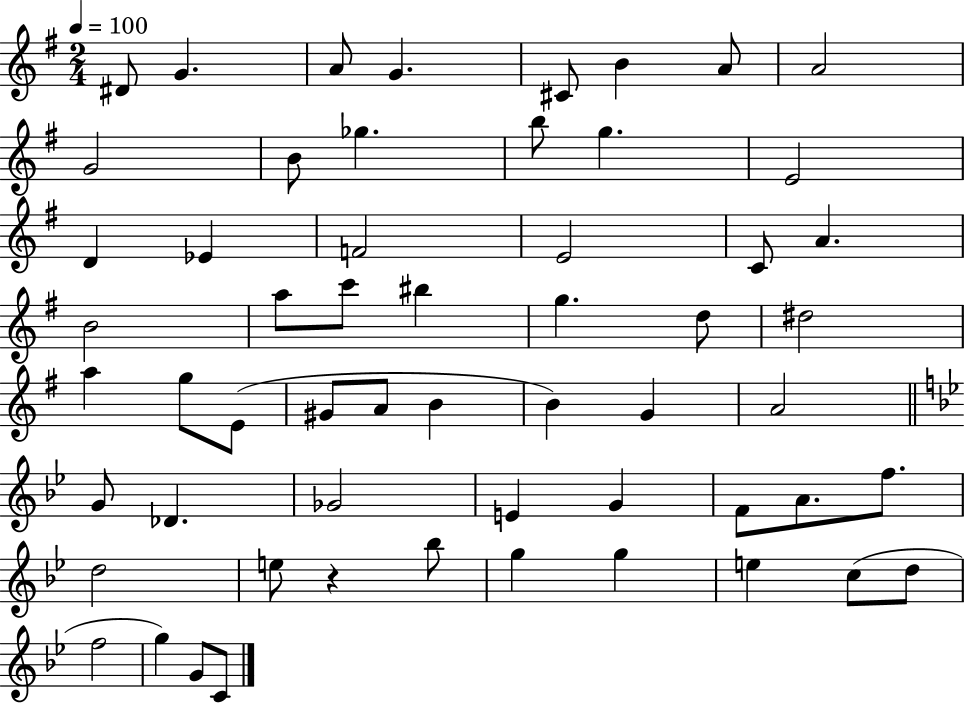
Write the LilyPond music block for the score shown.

{
  \clef treble
  \numericTimeSignature
  \time 2/4
  \key g \major
  \tempo 4 = 100
  dis'8 g'4. | a'8 g'4. | cis'8 b'4 a'8 | a'2 | \break g'2 | b'8 ges''4. | b''8 g''4. | e'2 | \break d'4 ees'4 | f'2 | e'2 | c'8 a'4. | \break b'2 | a''8 c'''8 bis''4 | g''4. d''8 | dis''2 | \break a''4 g''8 e'8( | gis'8 a'8 b'4 | b'4) g'4 | a'2 | \break \bar "||" \break \key bes \major g'8 des'4. | ges'2 | e'4 g'4 | f'8 a'8. f''8. | \break d''2 | e''8 r4 bes''8 | g''4 g''4 | e''4 c''8( d''8 | \break f''2 | g''4) g'8 c'8 | \bar "|."
}